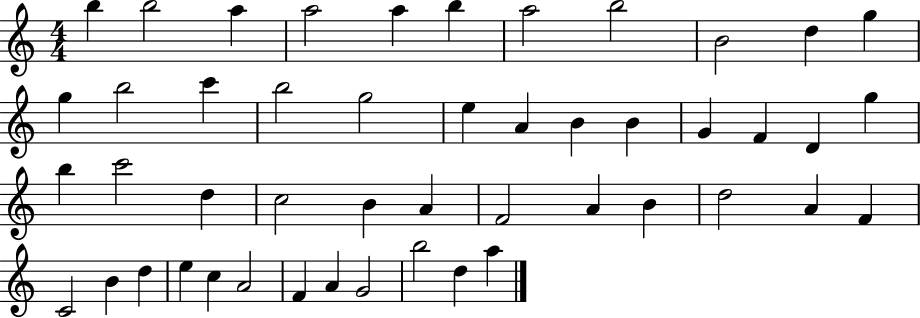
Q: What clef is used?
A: treble